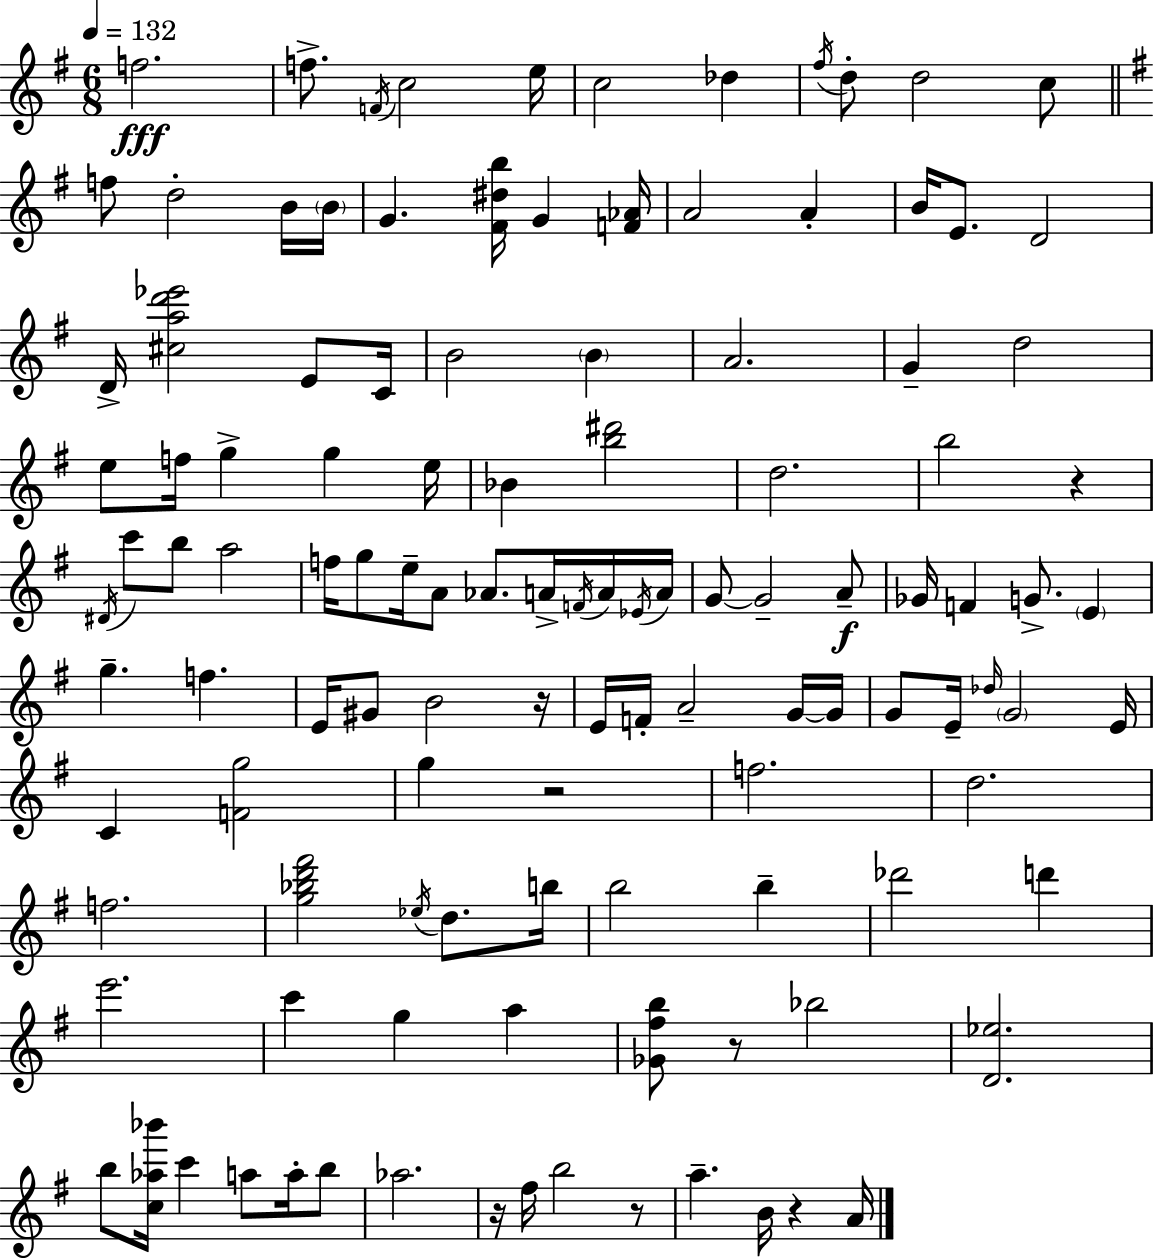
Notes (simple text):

F5/h. F5/e. {F4/s} C5/h E5/s C5/h Db5/q {F#5/s} D5/e D5/h C5/e F5/e D5/h B4/s B4/s G4/q. [F#4,D#5,B5]/s G4/q [F4,Ab4]/s A4/h A4/q B4/s E4/e. D4/h D4/s [C#5,A5,D6,Eb6]/h E4/e C4/s B4/h B4/q A4/h. G4/q D5/h E5/e F5/s G5/q G5/q E5/s Bb4/q [B5,D#6]/h D5/h. B5/h R/q {D#4/s} C6/e B5/e A5/h F5/s G5/e E5/s A4/e Ab4/e. A4/s {F4/s} A4/s {Eb4/s} A4/s G4/e G4/h A4/e Gb4/s F4/q G4/e. E4/q G5/q. F5/q. E4/s G#4/e B4/h R/s E4/s F4/s A4/h G4/s G4/s G4/e E4/s {Db5/s} G4/h E4/s C4/q [F4,G5]/h G5/q R/h F5/h. D5/h. F5/h. [G5,Bb5,D6,F#6]/h {Eb5/s} D5/e. B5/s B5/h B5/q Db6/h D6/q E6/h. C6/q G5/q A5/q [Gb4,F#5,B5]/e R/e Bb5/h [D4,Eb5]/h. B5/e [C5,Ab5,Bb6]/s C6/q A5/e A5/s B5/e Ab5/h. R/s F#5/s B5/h R/e A5/q. B4/s R/q A4/s